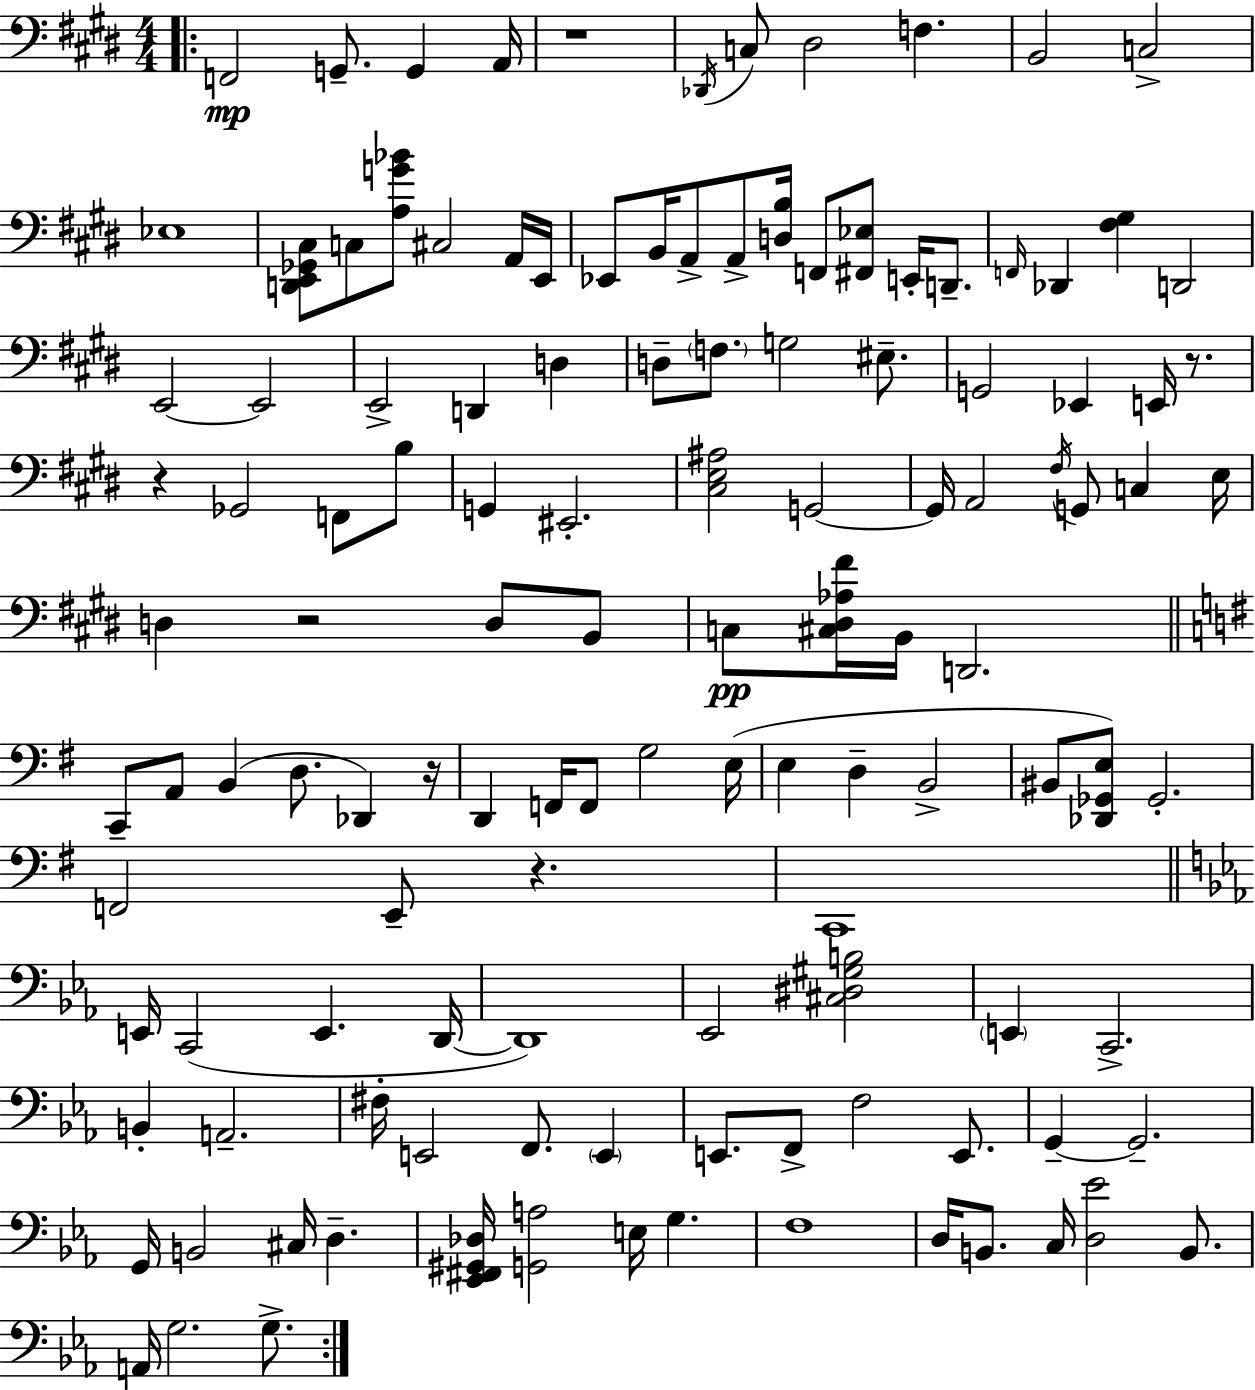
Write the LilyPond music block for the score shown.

{
  \clef bass
  \numericTimeSignature
  \time 4/4
  \key e \major
  \repeat volta 2 { \bar ".|:" f,2\mp g,8.-- g,4 a,16 | r1 | \acciaccatura { des,16 } c8 dis2 f4. | b,2 c2-> | \break ees1 | <d, e, ges, cis>8 c8 <a g' bes'>8 cis2 a,16 e,16 | ees,8 b,16 a,8-> a,8-> <d b>16 f,8 <fis, ees>8 e,16-. d,8.-- | \grace { f,16 } des,4 <fis gis>4 d,2 | \break e,2~ e,2 | e,2-> d,4 d4 | d8-- \parenthesize f8. g2 eis8.-- | g,2 ees,4 e,16 r8. | \break r4 ges,2 f,8 b8 | g,4 eis,2.-. | <cis e ais>2 g,2~ | g,16 a,2 \acciaccatura { fis16 } g,8 c4 e16 | \break d4 r2 d8 b,8 | c8\pp <cis dis aes fis'>16 b,16 d,2. | \bar "||" \break \key g \major c,8-- a,8 b,4( d8. des,4) r16 | d,4 f,16 f,8 g2 e16( | e4 d4-- b,2-> | bis,8 <des, ges, e>8) ges,2.-. | \break f,2 e,8-- r4. | c,1 | \bar "||" \break \key ees \major e,16 c,2( e,4. d,16~ | d,1) | ees,2 <cis dis gis b>2 | \parenthesize e,4 c,2.-> | \break b,4-. a,2.-- | fis16-. e,2 f,8. \parenthesize e,4 | e,8. f,8-> f2 e,8. | g,4--~ g,2.-- | \break g,16 b,2 cis16 d4.-- | <ees, fis, gis, des>16 <g, a>2 e16 g4. | f1 | d16 b,8. c16 <d ees'>2 b,8. | \break a,16 g2. g8.-> | }
}